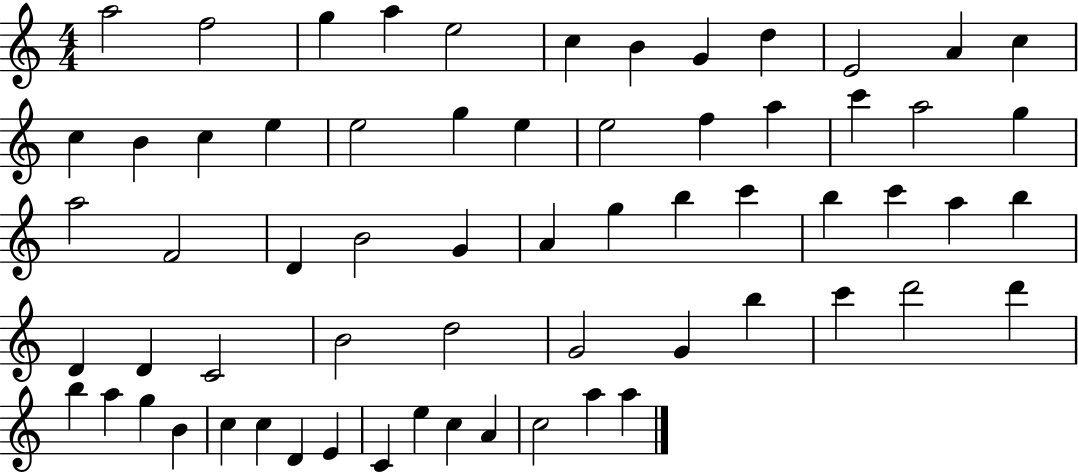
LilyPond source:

{
  \clef treble
  \numericTimeSignature
  \time 4/4
  \key c \major
  a''2 f''2 | g''4 a''4 e''2 | c''4 b'4 g'4 d''4 | e'2 a'4 c''4 | \break c''4 b'4 c''4 e''4 | e''2 g''4 e''4 | e''2 f''4 a''4 | c'''4 a''2 g''4 | \break a''2 f'2 | d'4 b'2 g'4 | a'4 g''4 b''4 c'''4 | b''4 c'''4 a''4 b''4 | \break d'4 d'4 c'2 | b'2 d''2 | g'2 g'4 b''4 | c'''4 d'''2 d'''4 | \break b''4 a''4 g''4 b'4 | c''4 c''4 d'4 e'4 | c'4 e''4 c''4 a'4 | c''2 a''4 a''4 | \break \bar "|."
}